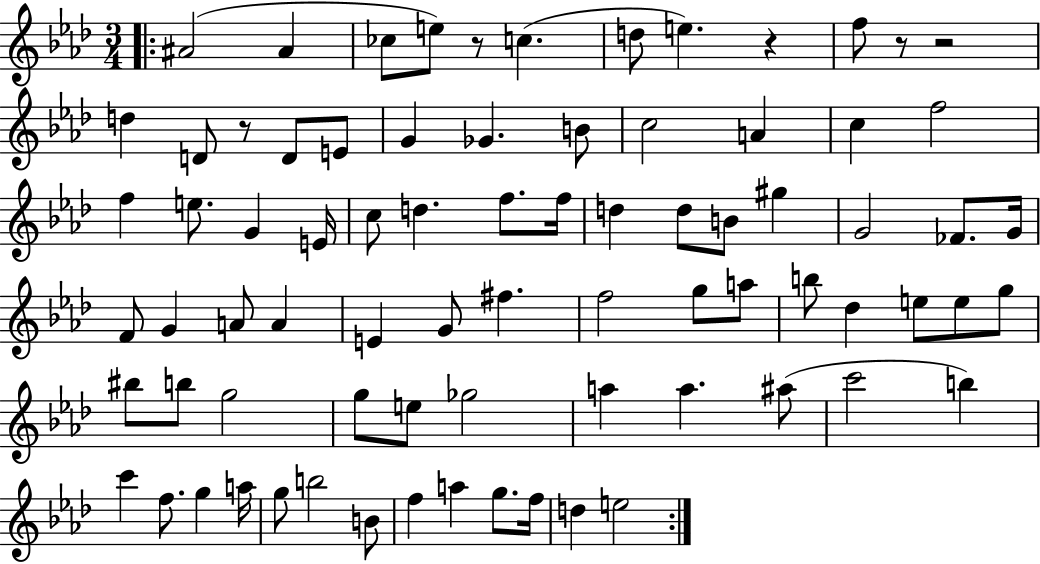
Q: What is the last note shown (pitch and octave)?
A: E5